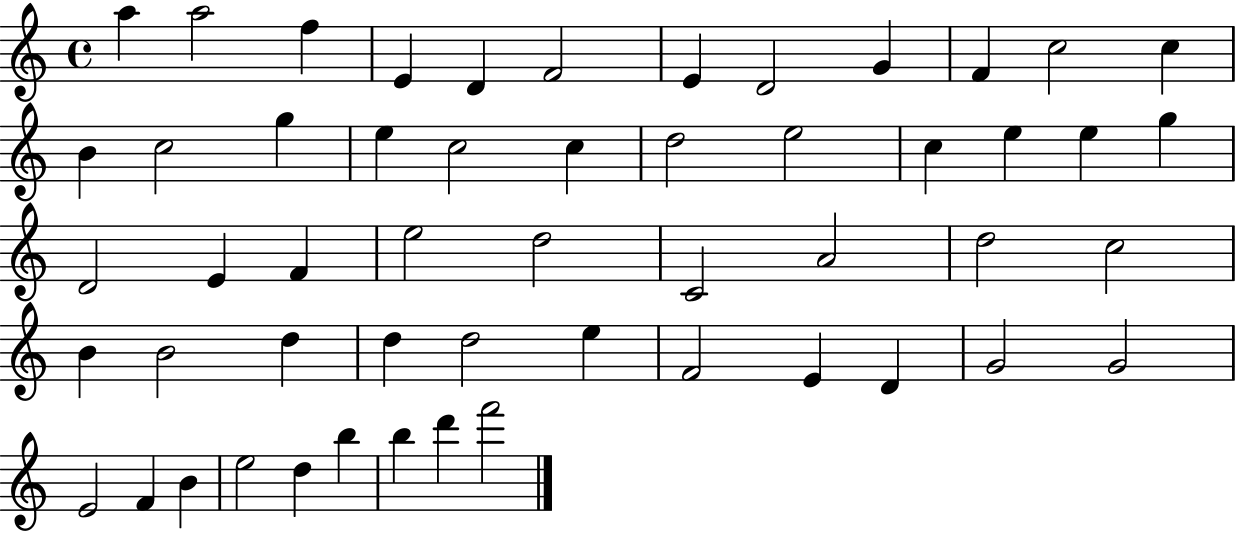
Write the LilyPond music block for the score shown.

{
  \clef treble
  \time 4/4
  \defaultTimeSignature
  \key c \major
  a''4 a''2 f''4 | e'4 d'4 f'2 | e'4 d'2 g'4 | f'4 c''2 c''4 | \break b'4 c''2 g''4 | e''4 c''2 c''4 | d''2 e''2 | c''4 e''4 e''4 g''4 | \break d'2 e'4 f'4 | e''2 d''2 | c'2 a'2 | d''2 c''2 | \break b'4 b'2 d''4 | d''4 d''2 e''4 | f'2 e'4 d'4 | g'2 g'2 | \break e'2 f'4 b'4 | e''2 d''4 b''4 | b''4 d'''4 f'''2 | \bar "|."
}